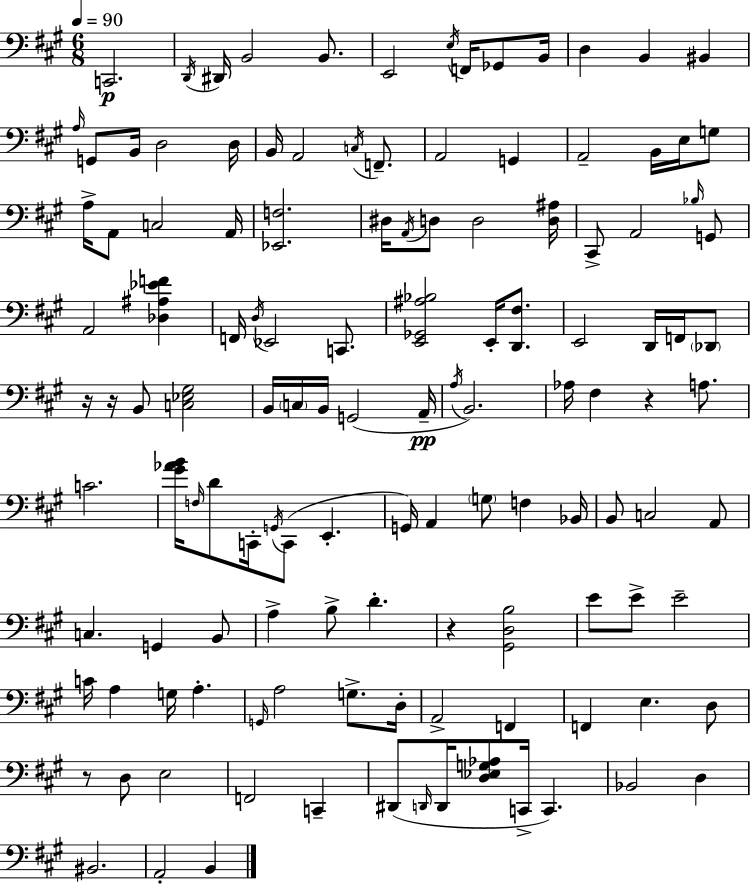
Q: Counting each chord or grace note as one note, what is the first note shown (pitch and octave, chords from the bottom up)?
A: C2